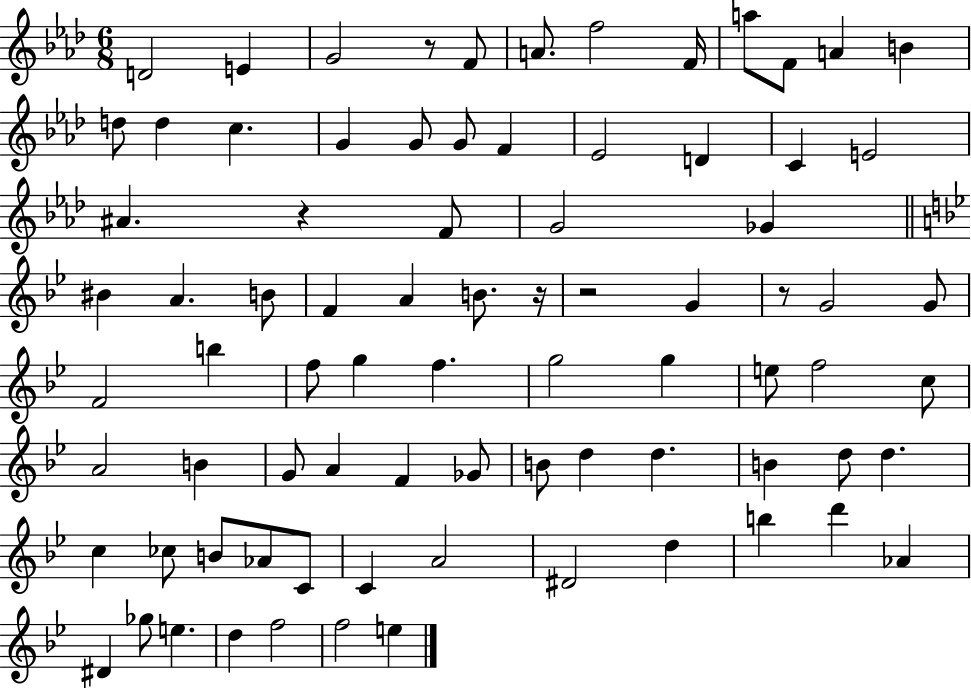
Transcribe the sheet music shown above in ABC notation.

X:1
T:
M:6/8
L:1/8
K:Ab
=D4 =E2 | G4 z F | =A3/2 f4 F/2 | =a F =A2 =B2 |
=d =d2 c3 | G2 G G F2 | E4 =D2 | C2 =E4 |
^A3 z2 F | G4 _G2 ||
K:Bb
^B2 A3 =B | F2 A2 =B3/2 z/2 | z4 G2 | z G4 G |
F4 =b2 | f g2 f3 | g4 g2 | =e f4 c |
A4 =B2 | G A2 F2 _G | =B d2 d3 | =B2 d d3 |
c2 _c =B _A =C | C2 A4 | ^D4 =d2 | =b2 d'2 _A2 |
^D2 _g =e3 | d2 f4 | f4 =e2 |]